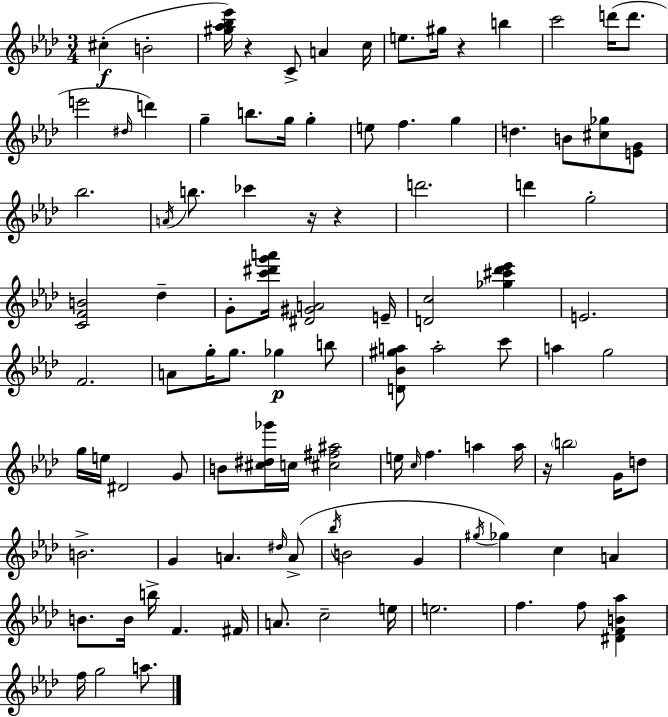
C#5/q B4/h [G#5,Ab5,Bb5,Eb6]/s R/q C4/e A4/q C5/s E5/e. G#5/s R/q B5/q C6/h D6/s D6/e. E6/h {D#5/s} D6/q G5/q B5/e. G5/s G5/q E5/e F5/q. G5/q D5/q. B4/e [C#5,Gb5]/e [E4,G4]/e Bb5/h. {A4/s} B5/e. Cb6/q R/s R/q D6/h. D6/q G5/h [C4,F4,B4]/h Db5/q G4/e [C6,D#6,G6,A6]/s [D#4,G#4,A4]/h E4/s [D4,C5]/h [Gb5,C#6,Db6,Eb6]/q E4/h. F4/h. A4/e G5/s G5/e. Gb5/q B5/e [D4,Bb4,G#5,A5]/e A5/h C6/e A5/q G5/h G5/s E5/s D#4/h G4/e B4/e [C#5,D#5,Gb6]/s C5/s [C#5,F#5,A#5]/h E5/s {C5/s} F5/q. A5/q A5/s R/s B5/h G4/s D5/e B4/h. G4/q A4/q. {D#5/s} A4/e {Bb5/s} B4/h G4/q {G#5/s} Gb5/q C5/q A4/q B4/e. B4/s B5/s F4/q. F#4/s A4/e. C5/h E5/s E5/h. F5/q. F5/e [D#4,F4,B4,Ab5]/q F5/s G5/h A5/e.